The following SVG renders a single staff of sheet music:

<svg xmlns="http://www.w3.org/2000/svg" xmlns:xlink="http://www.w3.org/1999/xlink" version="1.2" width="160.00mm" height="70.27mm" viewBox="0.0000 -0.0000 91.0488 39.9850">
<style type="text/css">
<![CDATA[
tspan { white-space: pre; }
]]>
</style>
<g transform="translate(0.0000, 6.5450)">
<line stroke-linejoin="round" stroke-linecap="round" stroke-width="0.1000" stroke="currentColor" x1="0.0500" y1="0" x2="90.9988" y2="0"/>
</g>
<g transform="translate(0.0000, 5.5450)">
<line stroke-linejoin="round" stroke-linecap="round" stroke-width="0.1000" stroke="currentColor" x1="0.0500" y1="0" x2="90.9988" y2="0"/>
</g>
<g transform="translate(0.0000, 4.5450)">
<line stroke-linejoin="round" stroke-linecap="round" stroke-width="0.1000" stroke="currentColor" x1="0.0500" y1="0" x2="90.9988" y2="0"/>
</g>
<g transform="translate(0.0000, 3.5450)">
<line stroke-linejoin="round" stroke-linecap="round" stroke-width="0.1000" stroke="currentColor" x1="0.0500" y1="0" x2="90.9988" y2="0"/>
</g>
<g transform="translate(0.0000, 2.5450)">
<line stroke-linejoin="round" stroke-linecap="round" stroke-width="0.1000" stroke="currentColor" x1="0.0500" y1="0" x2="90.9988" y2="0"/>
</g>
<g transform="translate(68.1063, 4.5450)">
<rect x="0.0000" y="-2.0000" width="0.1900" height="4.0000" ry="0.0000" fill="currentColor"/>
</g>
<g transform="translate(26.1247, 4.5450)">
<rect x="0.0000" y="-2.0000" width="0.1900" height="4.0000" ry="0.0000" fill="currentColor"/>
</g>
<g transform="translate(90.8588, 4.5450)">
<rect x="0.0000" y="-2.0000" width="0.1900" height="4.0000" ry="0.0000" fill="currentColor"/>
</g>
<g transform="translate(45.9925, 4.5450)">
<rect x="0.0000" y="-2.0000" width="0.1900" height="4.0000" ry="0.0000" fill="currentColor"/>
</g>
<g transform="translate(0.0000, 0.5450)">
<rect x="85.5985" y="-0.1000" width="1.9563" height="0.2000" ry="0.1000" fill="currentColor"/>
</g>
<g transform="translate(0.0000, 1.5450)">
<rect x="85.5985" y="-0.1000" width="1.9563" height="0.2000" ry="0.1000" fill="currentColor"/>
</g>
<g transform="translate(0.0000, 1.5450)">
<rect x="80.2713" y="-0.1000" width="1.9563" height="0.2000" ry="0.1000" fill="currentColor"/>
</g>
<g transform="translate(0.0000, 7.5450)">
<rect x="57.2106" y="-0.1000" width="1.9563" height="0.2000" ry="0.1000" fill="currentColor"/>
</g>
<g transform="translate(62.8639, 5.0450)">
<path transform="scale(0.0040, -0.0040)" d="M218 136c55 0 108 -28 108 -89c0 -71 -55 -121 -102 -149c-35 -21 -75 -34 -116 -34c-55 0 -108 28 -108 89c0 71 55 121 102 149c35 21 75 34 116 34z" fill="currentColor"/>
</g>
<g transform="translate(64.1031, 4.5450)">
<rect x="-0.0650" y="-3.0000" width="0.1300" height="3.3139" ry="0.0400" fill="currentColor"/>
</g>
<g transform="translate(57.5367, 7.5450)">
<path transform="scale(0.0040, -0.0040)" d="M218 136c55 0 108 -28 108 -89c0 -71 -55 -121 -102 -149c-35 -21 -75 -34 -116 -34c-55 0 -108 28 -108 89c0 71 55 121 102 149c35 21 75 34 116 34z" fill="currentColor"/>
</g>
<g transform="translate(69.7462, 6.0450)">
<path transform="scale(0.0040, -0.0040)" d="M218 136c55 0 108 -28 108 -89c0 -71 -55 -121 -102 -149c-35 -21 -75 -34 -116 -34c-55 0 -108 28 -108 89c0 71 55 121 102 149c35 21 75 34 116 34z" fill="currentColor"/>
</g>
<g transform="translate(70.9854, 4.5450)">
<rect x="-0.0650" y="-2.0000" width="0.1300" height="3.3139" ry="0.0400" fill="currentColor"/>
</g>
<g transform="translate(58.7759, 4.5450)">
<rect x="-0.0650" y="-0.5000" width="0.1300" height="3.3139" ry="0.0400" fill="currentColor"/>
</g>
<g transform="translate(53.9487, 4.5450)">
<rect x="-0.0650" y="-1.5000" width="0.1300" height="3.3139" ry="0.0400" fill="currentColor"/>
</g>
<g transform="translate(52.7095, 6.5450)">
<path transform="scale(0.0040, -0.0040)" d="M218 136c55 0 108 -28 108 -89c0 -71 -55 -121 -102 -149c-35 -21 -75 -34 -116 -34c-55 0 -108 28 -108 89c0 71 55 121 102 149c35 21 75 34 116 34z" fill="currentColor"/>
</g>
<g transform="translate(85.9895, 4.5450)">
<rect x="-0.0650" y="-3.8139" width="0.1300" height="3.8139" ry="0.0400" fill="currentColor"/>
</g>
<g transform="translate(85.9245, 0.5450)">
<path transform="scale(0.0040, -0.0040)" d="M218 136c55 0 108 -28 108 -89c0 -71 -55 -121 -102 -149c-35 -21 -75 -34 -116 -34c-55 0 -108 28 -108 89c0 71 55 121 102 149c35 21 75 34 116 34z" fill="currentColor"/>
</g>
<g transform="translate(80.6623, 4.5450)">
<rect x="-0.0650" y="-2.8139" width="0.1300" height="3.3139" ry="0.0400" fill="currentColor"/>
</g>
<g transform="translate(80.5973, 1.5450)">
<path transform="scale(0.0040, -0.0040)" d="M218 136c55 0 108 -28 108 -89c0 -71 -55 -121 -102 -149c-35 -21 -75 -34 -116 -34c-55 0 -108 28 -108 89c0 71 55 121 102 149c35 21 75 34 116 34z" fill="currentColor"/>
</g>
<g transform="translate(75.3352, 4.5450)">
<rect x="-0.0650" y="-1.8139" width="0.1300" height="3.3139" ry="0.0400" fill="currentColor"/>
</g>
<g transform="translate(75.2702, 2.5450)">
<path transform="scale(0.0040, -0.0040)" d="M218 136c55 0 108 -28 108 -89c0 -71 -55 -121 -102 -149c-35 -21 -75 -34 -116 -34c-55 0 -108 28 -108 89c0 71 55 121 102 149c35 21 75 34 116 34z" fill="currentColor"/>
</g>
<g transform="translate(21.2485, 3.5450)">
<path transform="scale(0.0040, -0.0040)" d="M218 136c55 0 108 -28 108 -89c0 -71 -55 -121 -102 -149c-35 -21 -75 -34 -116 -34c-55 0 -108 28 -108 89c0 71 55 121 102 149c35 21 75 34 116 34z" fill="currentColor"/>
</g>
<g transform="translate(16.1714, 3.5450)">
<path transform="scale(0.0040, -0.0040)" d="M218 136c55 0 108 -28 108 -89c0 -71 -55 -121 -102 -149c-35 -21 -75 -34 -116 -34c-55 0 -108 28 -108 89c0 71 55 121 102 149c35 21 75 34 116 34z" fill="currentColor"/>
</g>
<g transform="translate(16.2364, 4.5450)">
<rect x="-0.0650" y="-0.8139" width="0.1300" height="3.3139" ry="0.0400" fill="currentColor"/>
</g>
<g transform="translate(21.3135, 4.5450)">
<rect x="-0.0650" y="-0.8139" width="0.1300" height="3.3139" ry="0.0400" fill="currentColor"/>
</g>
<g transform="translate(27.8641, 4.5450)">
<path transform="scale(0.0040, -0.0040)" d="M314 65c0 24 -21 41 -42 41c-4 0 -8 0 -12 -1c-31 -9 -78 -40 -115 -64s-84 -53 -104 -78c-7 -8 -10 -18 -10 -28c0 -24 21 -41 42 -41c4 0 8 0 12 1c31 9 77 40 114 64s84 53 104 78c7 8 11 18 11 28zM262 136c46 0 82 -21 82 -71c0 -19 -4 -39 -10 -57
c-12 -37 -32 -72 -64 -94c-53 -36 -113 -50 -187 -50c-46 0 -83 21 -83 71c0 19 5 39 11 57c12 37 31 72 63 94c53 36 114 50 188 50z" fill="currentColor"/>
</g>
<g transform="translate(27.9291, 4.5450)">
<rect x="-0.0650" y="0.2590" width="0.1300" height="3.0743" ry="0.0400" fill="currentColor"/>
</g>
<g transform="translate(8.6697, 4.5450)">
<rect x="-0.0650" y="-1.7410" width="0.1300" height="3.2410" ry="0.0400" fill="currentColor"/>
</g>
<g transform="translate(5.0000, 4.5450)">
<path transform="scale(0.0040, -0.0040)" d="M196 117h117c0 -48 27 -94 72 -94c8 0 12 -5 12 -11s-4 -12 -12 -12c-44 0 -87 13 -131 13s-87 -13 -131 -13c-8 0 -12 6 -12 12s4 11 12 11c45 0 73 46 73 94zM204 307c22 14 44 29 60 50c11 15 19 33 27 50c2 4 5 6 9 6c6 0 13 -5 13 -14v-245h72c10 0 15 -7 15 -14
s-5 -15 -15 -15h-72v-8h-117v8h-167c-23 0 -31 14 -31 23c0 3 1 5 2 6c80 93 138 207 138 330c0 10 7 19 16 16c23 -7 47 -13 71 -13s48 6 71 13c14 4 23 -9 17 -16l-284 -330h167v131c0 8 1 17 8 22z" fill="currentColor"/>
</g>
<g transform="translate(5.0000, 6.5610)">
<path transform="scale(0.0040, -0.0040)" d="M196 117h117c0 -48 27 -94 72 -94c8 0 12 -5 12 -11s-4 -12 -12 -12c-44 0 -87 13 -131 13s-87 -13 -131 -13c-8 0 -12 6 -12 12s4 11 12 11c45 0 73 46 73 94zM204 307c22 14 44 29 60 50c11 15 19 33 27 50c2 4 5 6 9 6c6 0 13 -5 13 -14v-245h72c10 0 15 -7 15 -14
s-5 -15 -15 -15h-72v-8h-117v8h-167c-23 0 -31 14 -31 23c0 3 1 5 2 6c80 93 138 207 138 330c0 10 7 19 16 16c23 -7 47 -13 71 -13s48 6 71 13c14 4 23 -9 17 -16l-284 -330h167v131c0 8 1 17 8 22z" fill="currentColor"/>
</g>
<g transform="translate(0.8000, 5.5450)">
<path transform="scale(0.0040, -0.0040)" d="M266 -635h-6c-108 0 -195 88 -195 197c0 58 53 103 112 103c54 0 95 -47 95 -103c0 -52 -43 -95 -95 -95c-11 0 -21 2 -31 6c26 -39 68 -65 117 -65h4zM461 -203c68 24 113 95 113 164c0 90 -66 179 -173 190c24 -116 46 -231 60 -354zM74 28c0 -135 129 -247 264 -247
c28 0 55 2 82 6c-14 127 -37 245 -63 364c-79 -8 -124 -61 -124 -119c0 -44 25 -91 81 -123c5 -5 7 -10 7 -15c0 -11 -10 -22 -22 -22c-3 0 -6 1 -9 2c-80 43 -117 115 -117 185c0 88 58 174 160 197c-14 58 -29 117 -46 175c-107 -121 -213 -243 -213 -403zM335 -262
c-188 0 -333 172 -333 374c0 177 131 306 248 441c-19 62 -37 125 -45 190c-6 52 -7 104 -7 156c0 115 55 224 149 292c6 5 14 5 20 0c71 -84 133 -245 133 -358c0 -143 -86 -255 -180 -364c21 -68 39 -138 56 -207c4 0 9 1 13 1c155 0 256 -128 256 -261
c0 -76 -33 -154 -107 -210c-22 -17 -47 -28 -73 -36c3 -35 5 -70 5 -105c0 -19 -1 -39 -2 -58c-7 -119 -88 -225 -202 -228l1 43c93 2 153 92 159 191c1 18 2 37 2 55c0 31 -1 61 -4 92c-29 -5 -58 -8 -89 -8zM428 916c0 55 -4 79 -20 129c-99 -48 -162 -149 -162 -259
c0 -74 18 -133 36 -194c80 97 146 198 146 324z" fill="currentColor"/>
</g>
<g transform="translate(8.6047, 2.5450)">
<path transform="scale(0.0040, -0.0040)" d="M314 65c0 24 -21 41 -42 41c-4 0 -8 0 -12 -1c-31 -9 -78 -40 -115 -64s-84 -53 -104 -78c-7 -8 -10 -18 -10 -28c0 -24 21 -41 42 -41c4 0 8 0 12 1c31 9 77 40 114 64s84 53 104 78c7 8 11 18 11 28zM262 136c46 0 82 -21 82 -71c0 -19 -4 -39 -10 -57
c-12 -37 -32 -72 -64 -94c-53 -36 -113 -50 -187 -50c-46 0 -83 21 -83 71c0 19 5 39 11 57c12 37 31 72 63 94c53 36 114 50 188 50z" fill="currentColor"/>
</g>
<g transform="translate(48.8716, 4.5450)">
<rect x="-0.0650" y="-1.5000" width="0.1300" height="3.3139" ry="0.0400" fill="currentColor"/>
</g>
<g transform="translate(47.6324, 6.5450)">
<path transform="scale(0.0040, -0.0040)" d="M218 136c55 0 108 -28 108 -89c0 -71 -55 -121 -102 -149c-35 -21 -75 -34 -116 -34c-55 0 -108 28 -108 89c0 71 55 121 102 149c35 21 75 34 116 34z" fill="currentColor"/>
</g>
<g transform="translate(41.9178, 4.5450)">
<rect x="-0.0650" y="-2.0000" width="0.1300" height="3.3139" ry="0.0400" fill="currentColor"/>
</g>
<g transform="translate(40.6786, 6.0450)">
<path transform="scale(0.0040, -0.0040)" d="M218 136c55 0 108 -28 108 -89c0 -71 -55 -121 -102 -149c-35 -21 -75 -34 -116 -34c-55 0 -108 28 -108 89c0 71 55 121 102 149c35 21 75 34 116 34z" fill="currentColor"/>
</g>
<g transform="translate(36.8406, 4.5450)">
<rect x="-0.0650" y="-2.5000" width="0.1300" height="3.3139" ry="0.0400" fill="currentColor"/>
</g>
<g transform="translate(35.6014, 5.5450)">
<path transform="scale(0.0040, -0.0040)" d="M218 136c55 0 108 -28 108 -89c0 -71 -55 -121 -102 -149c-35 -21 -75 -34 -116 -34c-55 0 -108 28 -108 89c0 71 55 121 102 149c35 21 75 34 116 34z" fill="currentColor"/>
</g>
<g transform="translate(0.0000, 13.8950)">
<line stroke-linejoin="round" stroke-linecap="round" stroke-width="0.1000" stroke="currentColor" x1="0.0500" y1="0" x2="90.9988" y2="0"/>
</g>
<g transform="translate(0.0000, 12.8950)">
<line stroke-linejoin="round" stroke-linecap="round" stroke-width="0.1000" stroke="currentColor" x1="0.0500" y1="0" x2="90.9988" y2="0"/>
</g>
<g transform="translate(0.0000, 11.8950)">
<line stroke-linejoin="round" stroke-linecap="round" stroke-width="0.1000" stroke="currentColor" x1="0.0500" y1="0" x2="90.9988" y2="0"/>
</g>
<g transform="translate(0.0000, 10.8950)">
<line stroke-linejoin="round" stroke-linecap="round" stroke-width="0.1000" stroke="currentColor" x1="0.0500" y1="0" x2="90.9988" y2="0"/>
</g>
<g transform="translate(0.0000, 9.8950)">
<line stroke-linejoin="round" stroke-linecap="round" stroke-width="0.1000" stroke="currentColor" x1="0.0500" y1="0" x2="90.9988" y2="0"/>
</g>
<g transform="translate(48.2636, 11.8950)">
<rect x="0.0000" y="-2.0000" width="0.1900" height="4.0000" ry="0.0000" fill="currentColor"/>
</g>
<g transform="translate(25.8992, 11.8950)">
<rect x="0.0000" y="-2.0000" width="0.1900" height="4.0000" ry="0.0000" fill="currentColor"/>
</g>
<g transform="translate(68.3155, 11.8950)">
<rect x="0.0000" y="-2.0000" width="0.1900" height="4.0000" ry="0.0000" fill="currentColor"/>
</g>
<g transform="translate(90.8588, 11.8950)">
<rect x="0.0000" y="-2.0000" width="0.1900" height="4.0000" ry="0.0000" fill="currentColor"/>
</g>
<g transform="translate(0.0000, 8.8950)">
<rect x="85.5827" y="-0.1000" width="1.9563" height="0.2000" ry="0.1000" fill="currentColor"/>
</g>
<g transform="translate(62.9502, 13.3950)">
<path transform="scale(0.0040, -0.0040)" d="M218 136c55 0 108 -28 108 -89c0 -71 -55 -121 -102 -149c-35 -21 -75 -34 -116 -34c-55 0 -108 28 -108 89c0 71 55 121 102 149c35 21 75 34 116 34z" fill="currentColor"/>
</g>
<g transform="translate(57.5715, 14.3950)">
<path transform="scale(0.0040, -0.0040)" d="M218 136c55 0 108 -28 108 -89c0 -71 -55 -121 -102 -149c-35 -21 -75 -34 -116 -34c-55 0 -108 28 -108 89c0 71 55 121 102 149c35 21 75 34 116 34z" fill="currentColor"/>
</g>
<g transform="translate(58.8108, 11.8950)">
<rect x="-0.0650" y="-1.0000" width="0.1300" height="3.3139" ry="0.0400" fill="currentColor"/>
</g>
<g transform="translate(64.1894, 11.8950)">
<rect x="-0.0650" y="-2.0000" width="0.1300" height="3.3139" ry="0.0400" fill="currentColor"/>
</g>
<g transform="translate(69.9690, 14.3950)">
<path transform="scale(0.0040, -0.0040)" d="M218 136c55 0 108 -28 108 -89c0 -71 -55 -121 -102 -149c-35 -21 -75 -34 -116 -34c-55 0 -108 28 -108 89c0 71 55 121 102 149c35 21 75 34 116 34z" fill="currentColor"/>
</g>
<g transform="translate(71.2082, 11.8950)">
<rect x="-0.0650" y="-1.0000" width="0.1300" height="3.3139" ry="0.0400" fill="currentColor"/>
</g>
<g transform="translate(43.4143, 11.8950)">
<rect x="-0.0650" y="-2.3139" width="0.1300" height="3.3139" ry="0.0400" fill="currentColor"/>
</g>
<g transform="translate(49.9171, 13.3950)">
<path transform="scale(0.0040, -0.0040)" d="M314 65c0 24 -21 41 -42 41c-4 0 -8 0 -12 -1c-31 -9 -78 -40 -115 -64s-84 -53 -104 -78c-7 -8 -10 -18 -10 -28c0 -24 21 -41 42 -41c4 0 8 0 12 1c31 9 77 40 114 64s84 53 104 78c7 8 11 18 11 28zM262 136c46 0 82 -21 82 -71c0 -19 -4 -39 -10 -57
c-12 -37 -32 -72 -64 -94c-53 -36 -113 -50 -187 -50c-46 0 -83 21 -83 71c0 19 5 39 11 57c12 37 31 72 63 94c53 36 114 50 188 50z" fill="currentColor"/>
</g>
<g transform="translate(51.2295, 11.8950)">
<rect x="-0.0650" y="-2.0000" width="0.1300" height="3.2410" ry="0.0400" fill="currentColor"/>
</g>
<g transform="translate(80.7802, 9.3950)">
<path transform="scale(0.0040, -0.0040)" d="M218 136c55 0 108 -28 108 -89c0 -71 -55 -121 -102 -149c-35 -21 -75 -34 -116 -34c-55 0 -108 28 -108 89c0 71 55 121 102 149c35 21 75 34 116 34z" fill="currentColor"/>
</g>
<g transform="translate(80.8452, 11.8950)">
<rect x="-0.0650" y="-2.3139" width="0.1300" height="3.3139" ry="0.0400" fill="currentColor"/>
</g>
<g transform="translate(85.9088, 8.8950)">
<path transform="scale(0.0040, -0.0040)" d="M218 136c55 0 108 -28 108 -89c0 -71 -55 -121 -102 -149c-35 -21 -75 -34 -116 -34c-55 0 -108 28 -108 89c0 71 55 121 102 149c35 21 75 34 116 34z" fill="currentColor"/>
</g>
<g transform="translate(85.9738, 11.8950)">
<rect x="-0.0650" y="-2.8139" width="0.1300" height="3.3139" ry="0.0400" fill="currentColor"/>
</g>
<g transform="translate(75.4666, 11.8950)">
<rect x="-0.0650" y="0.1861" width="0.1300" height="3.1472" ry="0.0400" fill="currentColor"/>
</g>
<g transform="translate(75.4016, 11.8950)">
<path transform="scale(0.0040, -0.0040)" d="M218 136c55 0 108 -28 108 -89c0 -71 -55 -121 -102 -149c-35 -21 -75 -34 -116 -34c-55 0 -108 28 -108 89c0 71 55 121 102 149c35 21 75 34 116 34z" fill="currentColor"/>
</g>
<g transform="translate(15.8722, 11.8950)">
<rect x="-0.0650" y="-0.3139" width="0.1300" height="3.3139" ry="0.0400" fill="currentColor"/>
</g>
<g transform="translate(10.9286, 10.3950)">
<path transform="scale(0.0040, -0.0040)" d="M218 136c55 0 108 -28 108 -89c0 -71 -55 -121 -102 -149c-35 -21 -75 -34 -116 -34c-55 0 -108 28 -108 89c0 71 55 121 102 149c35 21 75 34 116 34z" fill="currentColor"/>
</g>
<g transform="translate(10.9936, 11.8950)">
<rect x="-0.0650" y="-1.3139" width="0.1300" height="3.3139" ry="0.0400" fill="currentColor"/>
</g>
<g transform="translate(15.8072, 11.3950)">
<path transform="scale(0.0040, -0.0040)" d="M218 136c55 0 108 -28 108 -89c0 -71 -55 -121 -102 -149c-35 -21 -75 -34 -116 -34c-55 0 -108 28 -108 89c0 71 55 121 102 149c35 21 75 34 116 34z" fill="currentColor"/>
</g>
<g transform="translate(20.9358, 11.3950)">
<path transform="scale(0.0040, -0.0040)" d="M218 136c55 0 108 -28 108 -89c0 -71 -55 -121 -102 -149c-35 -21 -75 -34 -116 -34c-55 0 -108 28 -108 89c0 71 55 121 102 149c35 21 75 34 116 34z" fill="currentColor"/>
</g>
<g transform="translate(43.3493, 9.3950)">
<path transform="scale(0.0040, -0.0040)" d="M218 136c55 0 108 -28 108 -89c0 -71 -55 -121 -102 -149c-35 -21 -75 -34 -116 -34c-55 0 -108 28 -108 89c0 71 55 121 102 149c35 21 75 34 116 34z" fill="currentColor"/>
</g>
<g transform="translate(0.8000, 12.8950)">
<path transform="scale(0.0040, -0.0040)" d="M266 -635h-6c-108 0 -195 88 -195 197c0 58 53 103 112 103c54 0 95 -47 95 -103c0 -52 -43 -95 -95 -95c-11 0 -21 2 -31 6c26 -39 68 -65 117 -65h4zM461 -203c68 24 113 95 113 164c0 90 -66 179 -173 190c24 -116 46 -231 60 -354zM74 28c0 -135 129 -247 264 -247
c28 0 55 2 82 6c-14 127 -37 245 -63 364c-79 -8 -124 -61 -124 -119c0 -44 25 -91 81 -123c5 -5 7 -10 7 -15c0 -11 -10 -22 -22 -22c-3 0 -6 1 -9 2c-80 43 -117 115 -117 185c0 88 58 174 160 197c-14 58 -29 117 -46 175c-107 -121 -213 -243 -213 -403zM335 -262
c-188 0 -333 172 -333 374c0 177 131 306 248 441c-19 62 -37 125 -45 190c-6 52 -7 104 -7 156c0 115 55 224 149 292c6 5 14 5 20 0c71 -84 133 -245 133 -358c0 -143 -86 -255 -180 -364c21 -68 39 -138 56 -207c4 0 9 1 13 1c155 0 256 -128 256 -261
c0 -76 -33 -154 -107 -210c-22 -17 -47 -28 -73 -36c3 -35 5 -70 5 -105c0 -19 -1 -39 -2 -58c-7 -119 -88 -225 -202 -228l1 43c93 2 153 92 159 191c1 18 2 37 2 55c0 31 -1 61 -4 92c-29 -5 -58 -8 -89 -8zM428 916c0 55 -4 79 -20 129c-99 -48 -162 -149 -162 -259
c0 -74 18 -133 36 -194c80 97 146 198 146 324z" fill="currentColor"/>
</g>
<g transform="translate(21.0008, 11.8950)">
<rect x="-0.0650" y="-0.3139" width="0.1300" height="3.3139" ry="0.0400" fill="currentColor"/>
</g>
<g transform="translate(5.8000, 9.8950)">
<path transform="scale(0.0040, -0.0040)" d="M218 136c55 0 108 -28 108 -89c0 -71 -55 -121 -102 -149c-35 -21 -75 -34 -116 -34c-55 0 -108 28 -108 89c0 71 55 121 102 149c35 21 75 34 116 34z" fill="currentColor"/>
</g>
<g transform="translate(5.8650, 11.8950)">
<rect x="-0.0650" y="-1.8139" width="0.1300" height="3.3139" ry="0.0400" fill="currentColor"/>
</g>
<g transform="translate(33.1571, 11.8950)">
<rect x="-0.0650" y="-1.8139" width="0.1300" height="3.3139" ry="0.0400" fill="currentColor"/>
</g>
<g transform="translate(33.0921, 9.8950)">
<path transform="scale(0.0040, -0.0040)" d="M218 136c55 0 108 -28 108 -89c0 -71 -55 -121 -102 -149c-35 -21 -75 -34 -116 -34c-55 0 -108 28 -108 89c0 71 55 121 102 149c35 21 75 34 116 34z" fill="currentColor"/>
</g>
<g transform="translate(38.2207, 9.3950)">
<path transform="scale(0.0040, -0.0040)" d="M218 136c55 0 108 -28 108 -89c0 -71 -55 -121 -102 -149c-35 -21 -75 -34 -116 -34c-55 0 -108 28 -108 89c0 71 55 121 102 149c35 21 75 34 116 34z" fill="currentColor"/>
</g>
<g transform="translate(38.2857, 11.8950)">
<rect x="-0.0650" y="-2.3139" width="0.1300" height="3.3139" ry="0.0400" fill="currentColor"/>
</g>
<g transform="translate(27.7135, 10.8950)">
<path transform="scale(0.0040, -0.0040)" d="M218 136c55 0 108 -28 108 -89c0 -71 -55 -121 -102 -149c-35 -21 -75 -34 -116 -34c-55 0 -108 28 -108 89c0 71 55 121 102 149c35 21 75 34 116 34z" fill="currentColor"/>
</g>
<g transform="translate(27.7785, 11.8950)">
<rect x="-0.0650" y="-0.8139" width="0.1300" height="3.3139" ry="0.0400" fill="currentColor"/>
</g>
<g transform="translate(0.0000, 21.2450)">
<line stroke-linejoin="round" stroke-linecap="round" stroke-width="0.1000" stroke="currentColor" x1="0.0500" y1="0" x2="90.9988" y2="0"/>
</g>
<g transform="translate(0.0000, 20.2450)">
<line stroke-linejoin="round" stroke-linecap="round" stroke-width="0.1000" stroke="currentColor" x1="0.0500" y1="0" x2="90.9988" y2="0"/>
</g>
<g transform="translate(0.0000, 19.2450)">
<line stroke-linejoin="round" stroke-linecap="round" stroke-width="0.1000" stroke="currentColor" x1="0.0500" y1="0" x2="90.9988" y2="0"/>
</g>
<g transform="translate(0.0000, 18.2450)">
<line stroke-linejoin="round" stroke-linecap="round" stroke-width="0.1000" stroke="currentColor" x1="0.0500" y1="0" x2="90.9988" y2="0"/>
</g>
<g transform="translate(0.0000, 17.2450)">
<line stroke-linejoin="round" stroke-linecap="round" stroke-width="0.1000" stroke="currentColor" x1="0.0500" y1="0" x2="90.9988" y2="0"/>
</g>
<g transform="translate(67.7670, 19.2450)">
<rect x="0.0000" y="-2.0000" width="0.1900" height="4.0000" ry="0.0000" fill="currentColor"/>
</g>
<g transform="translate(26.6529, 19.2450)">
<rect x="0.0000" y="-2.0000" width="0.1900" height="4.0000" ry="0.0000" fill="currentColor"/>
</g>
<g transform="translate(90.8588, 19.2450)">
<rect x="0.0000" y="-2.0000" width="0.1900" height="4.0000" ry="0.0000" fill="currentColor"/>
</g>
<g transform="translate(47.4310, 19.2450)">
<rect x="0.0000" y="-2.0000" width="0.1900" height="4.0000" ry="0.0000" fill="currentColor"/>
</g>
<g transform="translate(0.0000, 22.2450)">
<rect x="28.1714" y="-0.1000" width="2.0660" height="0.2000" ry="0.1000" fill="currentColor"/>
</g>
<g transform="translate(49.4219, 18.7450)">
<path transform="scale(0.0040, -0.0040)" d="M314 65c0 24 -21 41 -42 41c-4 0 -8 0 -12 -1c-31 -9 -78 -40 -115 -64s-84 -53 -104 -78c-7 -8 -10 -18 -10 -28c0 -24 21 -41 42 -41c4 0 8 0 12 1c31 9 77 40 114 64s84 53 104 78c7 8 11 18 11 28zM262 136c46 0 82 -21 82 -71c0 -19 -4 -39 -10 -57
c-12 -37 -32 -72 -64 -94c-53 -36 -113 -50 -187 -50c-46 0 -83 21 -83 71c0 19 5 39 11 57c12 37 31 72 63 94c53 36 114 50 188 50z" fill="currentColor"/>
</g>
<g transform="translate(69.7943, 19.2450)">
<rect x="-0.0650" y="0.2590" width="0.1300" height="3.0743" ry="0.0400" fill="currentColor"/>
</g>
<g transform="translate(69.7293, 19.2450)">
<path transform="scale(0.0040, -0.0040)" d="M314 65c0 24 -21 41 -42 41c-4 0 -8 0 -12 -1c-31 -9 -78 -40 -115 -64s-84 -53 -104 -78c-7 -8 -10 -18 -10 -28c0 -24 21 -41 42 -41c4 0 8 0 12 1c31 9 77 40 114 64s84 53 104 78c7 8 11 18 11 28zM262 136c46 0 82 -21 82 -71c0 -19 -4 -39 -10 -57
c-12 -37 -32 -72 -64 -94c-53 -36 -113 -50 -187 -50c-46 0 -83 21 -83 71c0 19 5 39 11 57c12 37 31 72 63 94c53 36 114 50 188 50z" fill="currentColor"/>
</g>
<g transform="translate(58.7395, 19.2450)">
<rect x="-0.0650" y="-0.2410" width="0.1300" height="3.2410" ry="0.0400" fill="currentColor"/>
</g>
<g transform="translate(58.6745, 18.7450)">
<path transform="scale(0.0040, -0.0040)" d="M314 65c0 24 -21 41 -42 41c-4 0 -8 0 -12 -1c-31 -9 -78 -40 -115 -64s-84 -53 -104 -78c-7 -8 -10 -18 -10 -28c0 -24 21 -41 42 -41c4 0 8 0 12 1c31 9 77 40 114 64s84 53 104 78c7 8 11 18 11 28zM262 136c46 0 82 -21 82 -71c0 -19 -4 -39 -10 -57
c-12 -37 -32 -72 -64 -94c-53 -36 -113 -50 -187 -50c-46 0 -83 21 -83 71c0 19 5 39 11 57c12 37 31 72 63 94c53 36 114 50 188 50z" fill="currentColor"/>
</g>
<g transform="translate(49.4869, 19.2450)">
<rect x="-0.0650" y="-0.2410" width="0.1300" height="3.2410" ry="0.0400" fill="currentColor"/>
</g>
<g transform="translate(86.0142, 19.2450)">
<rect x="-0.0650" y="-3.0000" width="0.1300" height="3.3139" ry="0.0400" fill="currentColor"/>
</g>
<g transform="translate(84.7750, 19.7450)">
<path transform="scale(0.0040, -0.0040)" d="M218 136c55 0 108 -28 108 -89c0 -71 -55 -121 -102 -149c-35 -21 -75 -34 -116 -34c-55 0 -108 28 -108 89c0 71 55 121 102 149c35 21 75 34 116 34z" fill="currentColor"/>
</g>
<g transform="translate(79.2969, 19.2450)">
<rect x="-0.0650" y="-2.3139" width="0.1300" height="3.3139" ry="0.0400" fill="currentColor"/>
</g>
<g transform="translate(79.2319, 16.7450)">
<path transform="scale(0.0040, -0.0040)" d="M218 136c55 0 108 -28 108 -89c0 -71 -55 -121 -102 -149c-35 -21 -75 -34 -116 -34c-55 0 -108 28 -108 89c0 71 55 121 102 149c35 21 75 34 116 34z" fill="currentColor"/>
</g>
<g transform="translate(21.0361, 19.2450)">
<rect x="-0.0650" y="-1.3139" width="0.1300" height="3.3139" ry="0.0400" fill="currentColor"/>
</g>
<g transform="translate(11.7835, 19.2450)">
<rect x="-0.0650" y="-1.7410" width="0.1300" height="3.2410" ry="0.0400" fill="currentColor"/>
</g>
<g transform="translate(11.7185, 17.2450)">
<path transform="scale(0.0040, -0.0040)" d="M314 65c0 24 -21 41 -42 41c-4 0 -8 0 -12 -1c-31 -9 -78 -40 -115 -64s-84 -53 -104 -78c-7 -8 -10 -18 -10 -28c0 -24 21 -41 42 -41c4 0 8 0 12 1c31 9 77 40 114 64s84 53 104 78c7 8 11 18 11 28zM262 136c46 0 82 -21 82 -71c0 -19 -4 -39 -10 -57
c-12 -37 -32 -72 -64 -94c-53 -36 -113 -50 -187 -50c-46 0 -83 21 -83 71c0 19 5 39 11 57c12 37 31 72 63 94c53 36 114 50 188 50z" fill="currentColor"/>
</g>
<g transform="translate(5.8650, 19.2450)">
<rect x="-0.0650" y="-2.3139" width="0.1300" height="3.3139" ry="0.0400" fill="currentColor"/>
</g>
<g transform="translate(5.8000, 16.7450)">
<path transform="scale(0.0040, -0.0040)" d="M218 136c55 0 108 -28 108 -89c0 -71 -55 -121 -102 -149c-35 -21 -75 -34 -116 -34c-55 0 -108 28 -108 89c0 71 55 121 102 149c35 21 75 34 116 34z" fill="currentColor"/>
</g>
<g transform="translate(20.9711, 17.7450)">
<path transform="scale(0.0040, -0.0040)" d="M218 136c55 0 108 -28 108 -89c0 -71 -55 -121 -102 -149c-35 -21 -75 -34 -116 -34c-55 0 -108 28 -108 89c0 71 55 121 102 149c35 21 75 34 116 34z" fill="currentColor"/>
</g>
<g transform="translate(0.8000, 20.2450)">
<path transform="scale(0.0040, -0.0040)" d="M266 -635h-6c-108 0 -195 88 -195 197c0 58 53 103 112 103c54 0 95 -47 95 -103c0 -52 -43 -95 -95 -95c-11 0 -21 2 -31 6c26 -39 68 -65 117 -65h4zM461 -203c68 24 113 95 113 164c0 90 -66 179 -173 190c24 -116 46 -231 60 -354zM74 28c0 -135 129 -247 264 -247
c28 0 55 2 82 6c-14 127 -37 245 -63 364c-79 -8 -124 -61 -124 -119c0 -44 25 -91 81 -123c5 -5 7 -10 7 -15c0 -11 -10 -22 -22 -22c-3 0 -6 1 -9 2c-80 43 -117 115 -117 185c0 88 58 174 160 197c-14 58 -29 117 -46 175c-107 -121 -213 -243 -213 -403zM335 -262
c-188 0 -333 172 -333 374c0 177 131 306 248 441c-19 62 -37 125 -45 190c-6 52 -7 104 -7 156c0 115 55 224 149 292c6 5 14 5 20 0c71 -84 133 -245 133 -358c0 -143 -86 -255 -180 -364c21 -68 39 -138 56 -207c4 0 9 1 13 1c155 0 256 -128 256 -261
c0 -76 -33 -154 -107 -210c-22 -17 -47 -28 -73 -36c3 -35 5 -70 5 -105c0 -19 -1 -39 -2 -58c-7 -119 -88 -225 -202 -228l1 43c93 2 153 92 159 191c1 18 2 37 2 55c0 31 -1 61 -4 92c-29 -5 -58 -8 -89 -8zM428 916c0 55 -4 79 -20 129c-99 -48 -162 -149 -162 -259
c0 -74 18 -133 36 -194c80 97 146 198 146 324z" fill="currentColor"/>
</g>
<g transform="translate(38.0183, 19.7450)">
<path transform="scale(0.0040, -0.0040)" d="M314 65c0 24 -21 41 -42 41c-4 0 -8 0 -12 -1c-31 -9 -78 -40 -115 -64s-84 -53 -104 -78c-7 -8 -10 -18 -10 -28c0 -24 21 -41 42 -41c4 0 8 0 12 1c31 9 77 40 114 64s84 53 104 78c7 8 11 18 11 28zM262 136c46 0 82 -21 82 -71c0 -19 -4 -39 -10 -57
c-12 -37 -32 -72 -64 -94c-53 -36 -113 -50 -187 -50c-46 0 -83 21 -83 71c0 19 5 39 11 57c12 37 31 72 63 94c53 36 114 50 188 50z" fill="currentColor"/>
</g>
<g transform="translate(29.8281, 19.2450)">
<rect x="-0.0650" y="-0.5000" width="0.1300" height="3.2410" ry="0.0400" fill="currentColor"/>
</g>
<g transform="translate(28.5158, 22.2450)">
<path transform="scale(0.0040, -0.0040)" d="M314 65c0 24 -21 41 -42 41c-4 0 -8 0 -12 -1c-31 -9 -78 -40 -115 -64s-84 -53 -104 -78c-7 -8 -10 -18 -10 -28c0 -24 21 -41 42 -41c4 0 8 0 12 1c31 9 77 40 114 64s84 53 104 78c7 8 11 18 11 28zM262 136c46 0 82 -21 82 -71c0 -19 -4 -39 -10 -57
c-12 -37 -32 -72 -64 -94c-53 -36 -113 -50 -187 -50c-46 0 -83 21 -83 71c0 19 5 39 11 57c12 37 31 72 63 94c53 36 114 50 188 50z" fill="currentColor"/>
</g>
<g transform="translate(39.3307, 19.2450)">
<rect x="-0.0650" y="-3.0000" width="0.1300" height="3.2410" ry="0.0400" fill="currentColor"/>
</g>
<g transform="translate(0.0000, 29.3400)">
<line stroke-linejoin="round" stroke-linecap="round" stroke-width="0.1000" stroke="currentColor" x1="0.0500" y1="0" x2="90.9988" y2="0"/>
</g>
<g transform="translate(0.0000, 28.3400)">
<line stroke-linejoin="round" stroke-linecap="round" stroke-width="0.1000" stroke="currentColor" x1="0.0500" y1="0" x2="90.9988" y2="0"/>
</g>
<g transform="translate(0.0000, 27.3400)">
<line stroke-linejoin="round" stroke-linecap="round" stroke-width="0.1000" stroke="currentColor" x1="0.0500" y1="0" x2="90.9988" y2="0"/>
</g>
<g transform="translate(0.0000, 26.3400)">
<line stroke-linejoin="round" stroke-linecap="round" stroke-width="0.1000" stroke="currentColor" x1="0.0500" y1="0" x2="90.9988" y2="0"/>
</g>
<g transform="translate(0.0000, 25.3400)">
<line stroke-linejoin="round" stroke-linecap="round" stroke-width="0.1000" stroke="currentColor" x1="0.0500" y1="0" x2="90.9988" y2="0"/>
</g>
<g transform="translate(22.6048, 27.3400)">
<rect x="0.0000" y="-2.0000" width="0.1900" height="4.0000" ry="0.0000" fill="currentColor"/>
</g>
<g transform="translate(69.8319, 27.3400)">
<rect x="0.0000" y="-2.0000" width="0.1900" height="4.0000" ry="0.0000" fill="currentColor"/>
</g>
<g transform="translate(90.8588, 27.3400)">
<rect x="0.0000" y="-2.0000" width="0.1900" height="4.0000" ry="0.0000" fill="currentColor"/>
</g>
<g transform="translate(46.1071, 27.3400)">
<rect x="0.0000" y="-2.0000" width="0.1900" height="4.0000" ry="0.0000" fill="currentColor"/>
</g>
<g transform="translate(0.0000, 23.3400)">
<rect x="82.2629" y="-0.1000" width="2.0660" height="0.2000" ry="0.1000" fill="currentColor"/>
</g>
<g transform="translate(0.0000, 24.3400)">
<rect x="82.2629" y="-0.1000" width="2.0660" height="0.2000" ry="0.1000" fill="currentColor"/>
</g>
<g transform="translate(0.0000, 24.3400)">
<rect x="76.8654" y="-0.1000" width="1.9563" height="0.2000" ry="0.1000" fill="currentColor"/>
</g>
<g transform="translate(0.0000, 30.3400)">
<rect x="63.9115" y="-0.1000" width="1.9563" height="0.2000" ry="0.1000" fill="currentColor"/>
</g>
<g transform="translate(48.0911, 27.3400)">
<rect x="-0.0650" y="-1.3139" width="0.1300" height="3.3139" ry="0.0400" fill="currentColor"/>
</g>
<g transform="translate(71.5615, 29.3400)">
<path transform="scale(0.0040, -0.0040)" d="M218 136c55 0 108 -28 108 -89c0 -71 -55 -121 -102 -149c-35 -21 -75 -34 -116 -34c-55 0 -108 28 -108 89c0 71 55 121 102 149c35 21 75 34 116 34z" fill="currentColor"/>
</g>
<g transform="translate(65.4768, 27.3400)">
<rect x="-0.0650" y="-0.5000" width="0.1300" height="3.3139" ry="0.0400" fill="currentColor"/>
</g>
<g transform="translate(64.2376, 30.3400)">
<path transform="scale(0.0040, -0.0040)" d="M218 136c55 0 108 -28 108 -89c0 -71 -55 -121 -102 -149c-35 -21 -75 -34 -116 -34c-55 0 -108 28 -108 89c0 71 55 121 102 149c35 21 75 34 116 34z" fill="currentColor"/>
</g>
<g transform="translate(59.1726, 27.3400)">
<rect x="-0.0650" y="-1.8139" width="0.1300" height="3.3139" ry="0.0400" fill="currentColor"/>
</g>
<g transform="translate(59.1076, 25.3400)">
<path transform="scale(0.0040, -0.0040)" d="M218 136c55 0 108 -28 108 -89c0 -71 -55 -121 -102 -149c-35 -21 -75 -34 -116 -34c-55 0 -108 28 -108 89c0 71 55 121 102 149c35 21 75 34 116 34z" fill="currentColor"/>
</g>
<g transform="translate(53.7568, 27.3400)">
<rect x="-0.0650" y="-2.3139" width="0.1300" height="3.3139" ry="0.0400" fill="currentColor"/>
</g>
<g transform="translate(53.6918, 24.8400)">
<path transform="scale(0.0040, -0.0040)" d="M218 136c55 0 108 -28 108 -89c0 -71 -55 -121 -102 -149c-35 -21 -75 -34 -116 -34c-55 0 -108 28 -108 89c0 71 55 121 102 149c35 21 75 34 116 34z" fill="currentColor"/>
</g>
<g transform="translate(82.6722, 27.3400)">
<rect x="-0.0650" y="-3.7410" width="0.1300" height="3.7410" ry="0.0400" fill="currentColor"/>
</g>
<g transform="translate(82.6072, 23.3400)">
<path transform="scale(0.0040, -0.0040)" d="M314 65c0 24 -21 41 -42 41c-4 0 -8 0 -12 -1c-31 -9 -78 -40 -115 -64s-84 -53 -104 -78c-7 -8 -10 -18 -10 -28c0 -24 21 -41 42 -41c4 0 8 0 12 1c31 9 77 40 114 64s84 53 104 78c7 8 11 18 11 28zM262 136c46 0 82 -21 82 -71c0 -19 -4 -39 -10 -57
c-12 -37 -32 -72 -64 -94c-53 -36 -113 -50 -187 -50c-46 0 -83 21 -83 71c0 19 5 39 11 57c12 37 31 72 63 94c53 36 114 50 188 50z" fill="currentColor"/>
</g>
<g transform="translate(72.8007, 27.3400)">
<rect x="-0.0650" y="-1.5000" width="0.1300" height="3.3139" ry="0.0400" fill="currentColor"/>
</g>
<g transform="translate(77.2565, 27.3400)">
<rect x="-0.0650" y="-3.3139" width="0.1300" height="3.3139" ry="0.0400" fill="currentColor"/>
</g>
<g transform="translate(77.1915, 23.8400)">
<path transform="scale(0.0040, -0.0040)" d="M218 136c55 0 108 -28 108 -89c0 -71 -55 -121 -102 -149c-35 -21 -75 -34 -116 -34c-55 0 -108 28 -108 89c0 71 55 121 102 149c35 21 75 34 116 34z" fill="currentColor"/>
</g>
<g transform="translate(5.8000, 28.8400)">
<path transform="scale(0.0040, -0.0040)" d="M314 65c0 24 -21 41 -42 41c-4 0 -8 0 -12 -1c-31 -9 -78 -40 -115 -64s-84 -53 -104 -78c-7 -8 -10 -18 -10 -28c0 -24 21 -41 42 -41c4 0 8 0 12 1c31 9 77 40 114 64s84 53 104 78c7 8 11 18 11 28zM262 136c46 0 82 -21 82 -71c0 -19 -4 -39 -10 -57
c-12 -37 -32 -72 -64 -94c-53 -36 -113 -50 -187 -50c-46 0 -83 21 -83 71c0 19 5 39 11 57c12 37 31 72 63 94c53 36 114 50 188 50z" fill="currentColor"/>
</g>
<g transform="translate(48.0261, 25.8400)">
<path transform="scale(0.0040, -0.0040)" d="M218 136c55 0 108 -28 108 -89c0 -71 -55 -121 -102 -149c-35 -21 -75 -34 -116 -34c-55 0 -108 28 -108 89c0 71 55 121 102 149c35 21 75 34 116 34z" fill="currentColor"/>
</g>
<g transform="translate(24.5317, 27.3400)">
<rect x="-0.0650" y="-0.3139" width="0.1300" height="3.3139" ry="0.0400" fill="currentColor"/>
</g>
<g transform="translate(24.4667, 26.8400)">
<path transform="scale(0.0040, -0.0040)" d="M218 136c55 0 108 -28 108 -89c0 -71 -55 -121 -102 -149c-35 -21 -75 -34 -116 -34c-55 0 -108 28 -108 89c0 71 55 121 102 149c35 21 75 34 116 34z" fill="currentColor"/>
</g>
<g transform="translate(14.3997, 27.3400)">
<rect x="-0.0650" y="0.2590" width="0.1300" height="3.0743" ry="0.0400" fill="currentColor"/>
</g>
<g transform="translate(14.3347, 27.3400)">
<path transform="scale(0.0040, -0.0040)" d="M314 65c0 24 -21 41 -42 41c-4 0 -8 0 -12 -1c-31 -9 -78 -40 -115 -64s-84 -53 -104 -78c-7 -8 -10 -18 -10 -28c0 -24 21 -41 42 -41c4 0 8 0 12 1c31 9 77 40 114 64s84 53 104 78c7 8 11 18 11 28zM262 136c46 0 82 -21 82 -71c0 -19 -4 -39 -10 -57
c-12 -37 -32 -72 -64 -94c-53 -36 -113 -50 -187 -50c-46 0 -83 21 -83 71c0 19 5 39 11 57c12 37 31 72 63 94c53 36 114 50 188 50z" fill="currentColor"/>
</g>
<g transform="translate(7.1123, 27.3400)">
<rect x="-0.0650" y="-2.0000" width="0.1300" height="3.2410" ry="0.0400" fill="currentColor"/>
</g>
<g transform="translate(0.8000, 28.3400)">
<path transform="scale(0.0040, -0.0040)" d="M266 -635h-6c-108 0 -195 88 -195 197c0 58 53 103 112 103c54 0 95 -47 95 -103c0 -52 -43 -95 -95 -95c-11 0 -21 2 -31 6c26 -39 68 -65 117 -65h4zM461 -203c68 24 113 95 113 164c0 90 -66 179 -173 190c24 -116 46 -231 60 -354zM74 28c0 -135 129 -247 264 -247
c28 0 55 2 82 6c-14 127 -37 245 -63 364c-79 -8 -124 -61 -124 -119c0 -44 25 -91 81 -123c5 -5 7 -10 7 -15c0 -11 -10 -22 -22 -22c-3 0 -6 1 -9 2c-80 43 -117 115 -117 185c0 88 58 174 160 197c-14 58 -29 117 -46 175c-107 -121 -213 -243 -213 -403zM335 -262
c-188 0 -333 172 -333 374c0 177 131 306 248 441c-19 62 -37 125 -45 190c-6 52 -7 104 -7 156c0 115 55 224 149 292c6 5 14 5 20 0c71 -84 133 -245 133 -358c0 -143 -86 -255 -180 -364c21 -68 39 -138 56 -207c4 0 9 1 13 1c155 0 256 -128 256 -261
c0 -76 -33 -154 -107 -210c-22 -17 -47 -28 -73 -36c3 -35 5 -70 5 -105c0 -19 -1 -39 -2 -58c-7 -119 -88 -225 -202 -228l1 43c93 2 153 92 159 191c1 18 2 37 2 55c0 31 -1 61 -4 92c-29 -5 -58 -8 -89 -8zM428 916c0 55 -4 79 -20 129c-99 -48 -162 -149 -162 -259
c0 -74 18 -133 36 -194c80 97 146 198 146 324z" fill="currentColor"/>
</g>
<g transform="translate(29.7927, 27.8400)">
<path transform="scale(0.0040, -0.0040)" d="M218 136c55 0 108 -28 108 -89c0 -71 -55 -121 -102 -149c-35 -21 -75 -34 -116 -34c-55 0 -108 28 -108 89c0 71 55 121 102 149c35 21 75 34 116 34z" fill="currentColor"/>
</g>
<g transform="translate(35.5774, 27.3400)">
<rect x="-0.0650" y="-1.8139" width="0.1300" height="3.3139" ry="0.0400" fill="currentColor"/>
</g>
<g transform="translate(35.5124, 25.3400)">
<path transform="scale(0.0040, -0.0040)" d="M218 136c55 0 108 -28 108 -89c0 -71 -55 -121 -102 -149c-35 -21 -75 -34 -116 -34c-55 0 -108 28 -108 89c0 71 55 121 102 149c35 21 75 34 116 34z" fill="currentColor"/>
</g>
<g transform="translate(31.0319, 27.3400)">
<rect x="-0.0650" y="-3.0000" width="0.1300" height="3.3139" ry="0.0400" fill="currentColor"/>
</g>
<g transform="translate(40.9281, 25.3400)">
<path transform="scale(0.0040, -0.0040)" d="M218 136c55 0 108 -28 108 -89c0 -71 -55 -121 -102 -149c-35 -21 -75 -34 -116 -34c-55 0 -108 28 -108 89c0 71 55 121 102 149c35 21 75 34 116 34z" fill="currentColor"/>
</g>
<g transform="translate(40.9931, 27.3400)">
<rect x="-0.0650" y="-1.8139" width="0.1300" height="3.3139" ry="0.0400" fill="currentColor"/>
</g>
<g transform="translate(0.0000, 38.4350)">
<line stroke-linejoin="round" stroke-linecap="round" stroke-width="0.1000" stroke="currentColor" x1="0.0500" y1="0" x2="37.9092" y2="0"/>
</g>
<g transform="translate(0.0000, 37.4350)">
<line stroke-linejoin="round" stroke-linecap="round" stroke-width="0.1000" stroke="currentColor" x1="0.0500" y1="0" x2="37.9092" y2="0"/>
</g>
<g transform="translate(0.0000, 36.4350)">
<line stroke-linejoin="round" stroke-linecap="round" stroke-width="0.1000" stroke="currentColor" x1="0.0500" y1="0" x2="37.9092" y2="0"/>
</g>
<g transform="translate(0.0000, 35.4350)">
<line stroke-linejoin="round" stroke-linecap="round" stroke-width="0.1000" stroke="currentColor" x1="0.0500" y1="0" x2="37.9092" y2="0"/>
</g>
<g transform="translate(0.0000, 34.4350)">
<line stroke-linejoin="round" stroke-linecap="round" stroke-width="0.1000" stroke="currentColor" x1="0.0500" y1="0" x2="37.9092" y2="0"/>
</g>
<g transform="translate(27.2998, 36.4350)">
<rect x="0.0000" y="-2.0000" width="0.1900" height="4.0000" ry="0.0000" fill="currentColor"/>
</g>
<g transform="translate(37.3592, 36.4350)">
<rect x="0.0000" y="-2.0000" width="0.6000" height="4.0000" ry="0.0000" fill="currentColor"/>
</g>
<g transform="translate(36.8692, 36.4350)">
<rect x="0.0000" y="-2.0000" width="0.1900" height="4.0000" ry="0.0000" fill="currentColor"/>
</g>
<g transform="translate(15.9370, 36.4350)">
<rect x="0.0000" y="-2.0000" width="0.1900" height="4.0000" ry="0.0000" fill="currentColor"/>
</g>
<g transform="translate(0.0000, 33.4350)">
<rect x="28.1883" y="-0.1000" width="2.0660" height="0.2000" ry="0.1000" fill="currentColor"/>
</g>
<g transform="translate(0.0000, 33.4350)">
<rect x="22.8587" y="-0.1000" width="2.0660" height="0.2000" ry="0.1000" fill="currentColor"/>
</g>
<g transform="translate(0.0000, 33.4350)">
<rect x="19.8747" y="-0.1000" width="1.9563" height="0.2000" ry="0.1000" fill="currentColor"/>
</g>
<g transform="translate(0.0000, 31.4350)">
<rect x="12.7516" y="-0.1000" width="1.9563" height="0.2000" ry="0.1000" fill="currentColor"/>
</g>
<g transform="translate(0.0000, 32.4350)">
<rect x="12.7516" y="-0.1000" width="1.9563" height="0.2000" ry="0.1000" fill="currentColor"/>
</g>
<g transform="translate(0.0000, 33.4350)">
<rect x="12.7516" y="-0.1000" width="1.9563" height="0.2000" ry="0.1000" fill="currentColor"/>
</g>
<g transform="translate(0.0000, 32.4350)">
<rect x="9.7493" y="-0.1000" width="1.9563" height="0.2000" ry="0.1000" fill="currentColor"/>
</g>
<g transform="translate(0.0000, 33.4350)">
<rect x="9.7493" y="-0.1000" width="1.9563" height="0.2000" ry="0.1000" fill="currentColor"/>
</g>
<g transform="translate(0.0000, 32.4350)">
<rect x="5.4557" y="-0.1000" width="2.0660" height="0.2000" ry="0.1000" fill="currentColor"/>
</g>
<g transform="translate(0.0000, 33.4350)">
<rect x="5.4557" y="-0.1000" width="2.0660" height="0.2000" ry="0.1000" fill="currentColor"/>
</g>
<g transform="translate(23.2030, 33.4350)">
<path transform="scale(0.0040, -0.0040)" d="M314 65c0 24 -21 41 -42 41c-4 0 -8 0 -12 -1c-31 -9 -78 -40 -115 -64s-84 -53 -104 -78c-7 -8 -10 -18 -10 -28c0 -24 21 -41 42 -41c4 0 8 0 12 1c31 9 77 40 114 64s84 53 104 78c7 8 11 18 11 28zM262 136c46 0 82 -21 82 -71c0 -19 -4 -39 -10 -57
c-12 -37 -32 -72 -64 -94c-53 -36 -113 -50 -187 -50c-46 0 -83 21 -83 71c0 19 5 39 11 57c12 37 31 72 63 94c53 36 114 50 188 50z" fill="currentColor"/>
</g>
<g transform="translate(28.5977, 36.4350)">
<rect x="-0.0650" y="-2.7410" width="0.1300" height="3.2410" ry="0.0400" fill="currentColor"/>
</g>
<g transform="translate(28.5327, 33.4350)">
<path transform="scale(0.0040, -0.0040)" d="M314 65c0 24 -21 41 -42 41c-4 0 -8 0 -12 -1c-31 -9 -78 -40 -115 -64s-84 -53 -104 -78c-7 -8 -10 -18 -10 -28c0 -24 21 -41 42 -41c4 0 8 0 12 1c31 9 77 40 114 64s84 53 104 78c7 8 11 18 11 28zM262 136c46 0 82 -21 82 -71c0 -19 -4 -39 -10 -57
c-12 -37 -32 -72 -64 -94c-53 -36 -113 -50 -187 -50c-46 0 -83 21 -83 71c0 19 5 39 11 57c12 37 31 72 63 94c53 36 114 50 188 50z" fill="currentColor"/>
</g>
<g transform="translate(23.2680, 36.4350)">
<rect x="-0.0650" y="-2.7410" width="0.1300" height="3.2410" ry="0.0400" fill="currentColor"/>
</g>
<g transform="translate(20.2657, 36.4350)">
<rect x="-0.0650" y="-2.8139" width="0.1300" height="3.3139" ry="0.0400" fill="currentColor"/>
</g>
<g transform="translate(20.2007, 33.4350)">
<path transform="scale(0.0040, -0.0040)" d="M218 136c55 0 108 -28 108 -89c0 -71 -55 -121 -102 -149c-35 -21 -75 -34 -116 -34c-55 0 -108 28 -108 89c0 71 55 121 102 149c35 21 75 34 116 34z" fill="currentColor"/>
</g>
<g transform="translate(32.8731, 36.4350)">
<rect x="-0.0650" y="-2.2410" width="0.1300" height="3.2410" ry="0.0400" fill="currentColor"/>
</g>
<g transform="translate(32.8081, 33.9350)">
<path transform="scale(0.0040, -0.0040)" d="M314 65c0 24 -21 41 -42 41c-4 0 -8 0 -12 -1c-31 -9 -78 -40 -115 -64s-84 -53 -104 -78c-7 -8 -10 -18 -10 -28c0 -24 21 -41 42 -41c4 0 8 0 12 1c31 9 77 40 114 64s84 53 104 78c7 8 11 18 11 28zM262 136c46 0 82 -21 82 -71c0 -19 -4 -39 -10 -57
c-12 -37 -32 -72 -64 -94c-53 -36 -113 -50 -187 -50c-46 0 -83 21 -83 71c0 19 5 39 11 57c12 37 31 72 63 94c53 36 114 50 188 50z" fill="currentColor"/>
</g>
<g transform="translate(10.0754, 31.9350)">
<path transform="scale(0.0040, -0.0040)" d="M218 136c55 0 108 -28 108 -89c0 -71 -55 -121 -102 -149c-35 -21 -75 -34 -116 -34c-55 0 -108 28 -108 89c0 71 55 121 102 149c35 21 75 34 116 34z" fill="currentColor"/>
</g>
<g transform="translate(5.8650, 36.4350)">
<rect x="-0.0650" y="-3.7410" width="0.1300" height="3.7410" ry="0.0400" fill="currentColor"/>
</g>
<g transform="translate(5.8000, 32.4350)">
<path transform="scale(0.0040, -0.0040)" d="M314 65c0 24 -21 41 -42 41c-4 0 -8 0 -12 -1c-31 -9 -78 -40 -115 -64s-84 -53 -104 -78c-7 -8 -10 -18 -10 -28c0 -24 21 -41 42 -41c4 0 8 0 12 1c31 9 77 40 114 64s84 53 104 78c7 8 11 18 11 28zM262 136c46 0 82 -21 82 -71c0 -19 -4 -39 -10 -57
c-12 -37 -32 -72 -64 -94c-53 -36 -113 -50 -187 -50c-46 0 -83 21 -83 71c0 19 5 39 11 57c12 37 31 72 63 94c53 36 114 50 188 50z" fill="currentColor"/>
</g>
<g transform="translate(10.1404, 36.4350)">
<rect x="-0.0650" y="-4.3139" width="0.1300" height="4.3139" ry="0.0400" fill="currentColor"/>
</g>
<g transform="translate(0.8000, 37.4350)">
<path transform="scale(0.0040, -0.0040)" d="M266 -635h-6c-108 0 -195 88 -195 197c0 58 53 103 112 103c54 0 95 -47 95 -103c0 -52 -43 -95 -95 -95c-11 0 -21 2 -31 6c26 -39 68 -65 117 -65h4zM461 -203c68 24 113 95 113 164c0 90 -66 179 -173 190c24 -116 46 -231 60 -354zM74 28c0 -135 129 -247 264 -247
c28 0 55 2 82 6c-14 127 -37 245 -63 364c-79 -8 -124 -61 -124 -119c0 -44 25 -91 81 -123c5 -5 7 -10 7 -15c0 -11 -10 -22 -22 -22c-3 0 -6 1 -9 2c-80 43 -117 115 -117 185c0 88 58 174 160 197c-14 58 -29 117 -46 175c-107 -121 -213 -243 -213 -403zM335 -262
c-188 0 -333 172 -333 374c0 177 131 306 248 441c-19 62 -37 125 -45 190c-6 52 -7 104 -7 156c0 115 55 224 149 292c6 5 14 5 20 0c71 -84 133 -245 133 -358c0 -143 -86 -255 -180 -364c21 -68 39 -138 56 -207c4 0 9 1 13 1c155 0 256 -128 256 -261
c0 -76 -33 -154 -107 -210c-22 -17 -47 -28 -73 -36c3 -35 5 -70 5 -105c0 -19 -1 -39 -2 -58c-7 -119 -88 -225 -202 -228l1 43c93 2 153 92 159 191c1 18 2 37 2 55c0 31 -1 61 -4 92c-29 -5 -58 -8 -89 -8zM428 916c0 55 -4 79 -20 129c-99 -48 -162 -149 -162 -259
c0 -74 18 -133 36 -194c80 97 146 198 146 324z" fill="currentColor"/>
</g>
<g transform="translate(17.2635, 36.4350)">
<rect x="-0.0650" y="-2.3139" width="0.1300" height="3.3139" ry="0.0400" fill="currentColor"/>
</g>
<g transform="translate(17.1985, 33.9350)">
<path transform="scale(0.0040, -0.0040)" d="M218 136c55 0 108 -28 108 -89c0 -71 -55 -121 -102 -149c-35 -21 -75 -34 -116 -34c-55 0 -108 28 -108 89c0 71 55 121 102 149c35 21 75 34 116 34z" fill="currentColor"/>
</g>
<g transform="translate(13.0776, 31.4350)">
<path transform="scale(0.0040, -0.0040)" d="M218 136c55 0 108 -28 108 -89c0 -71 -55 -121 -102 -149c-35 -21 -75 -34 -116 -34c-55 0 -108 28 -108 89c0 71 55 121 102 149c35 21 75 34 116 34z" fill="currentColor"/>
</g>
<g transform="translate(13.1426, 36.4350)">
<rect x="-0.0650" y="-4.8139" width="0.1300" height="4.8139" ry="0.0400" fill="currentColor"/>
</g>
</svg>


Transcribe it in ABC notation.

X:1
T:
M:4/4
L:1/8
K:C
f4 d2 d2 | B4 G2 F2 | E2 E2 C2 A2 | F2 f2 a2 c'2 |
f2 e2 c2 c2 | d2 f2 g2 g2 | F4 D2 F2 | D2 B2 g2 a2 |
g2 f4 e2 | C4 A4 | c4 c4 | B4 g2 A2 |
F4 B4 | c2 A2 f2 f2 | e2 g2 f2 C2 | E2 b2 c'4 |
c'4 d'2 e'2 | g2 a2 a4 | a4 g4 |]